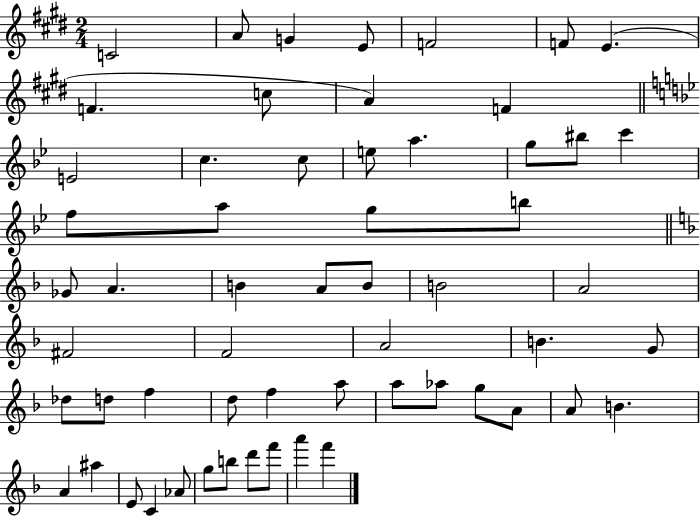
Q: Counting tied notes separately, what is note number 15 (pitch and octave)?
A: E5